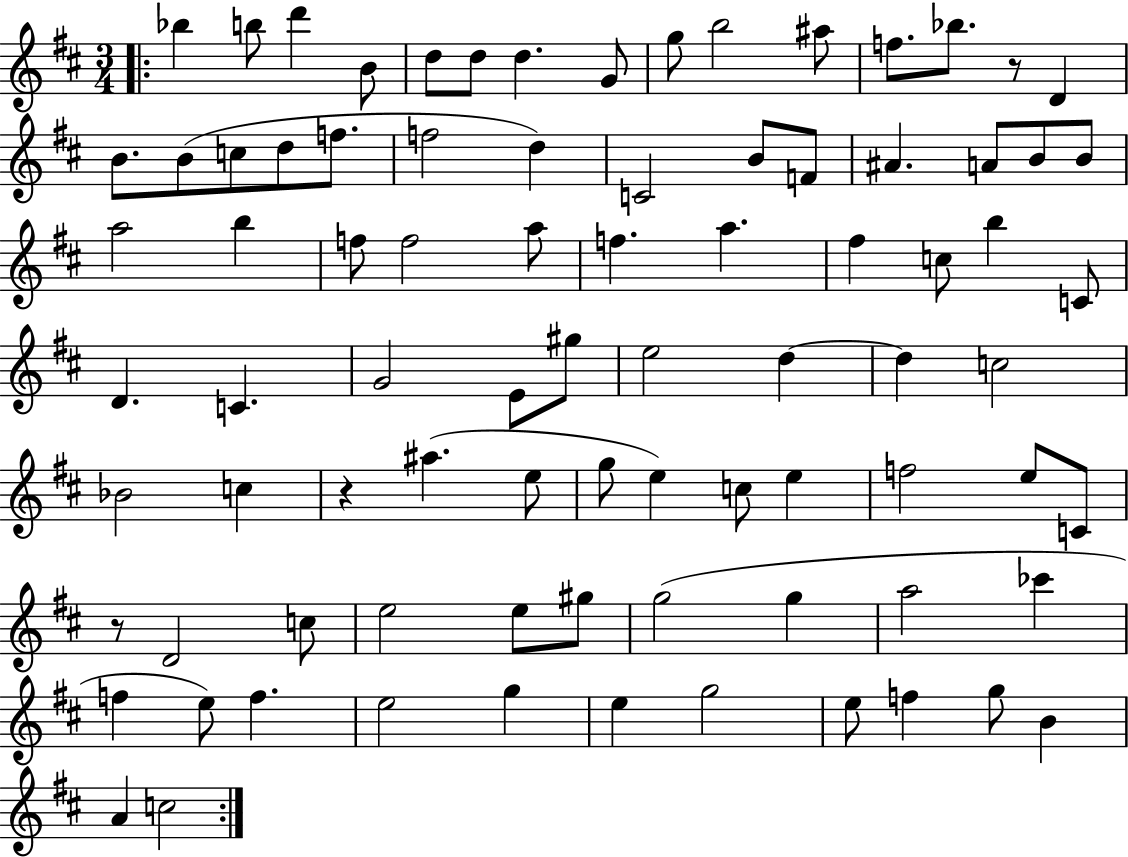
X:1
T:
M:3/4
L:1/8
K:D
|: _b2 =b d'2 =B | d d d3 G | g b4 ^a | =f3/2 _b3/2 z D2 |
B3/2 (B =c d =f3/2 | =f4 d2) | =C4 B =F | ^A3 =A B B |
a4 b2 | =f =f4 a | =f3 a3 | f2 =c b2 =C |
D3 =C3 | G4 E ^g | e4 d2- | d2 =c4 |
_B4 =c2 | z2 (^a3 e | g e2) =c e2 | =f4 e =C |
z D4 =c | e4 e ^g | (g4 g2 | a4 _c'2 |
=f2 e) =f3 | e4 g2 | e2 g4 | e =f2 g B2 |
A2 =c4 :|